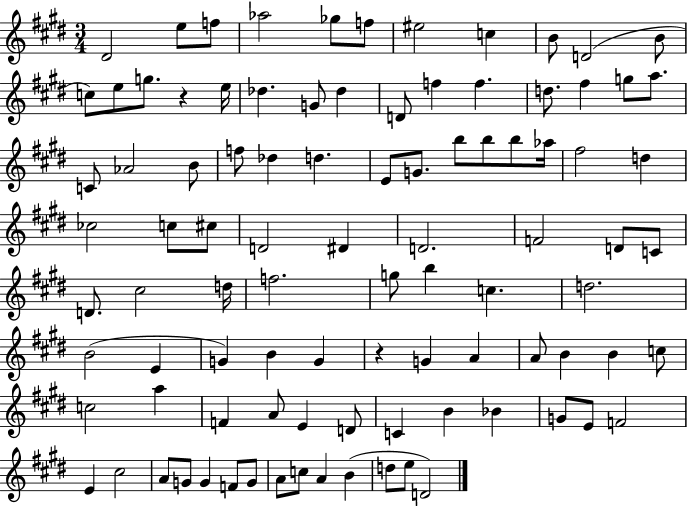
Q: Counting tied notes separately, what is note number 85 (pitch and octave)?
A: F4